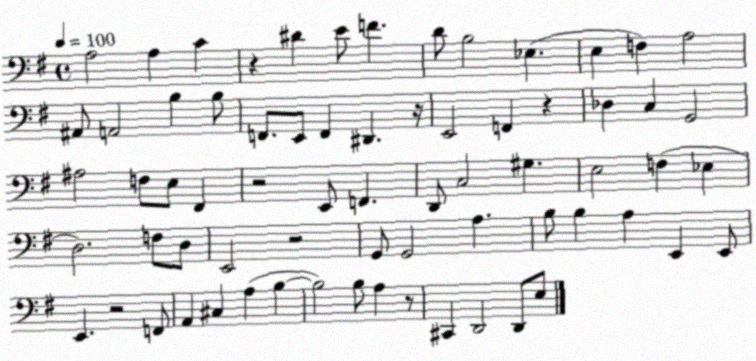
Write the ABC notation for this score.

X:1
T:
M:C
L:1/8
Q:1/4=100
K:G clef=bass
A,4 A,2 C2 | z2 ^D2 E =F3 | D B,4 (_E,3 | E,2 =F,2) A,4 |
^A,, =A,,4 B,2 B, | =F,,3/2 E,, =F,,2 ^D,,3 z/2 | E,,4 =F,,2 z2 | _D,2 C,2 G,,4 |
^A,4 =F, E, ^F,,2 | z4 E,, =F,,3 | D,, C,4 ^G,3 | E,4 (=F,2 _E,2 |
D,6) =F, D, | E,,4 z4 | G,, G,,4 A,3 | B, B,2 A,2 E,,2 E,, |
E,,3 z4 =F,, | A,,2 ^C,2 (A,2 B,2- | B,4) B, A,2 z | ^C,,2 D,,4 D,, E, |]